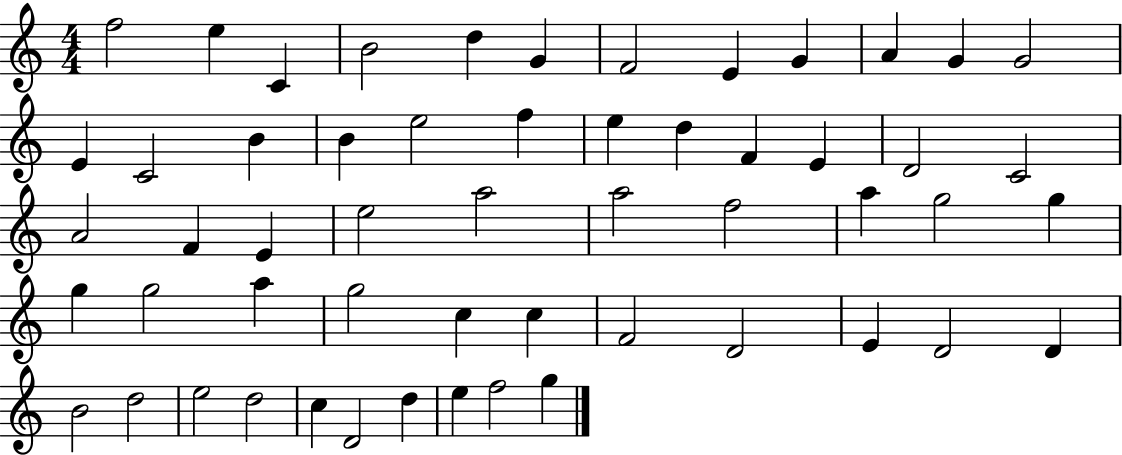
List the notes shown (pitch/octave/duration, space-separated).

F5/h E5/q C4/q B4/h D5/q G4/q F4/h E4/q G4/q A4/q G4/q G4/h E4/q C4/h B4/q B4/q E5/h F5/q E5/q D5/q F4/q E4/q D4/h C4/h A4/h F4/q E4/q E5/h A5/h A5/h F5/h A5/q G5/h G5/q G5/q G5/h A5/q G5/h C5/q C5/q F4/h D4/h E4/q D4/h D4/q B4/h D5/h E5/h D5/h C5/q D4/h D5/q E5/q F5/h G5/q